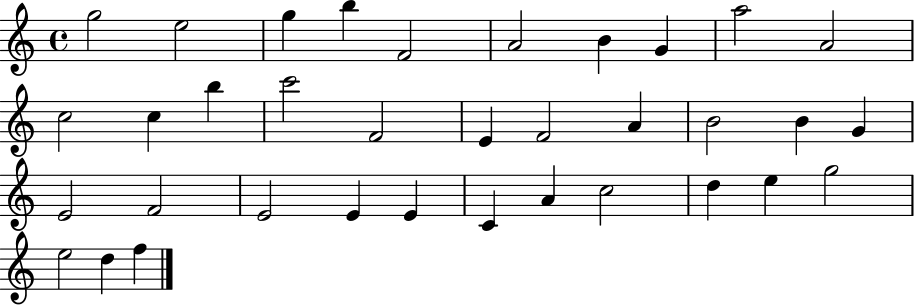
{
  \clef treble
  \time 4/4
  \defaultTimeSignature
  \key c \major
  g''2 e''2 | g''4 b''4 f'2 | a'2 b'4 g'4 | a''2 a'2 | \break c''2 c''4 b''4 | c'''2 f'2 | e'4 f'2 a'4 | b'2 b'4 g'4 | \break e'2 f'2 | e'2 e'4 e'4 | c'4 a'4 c''2 | d''4 e''4 g''2 | \break e''2 d''4 f''4 | \bar "|."
}